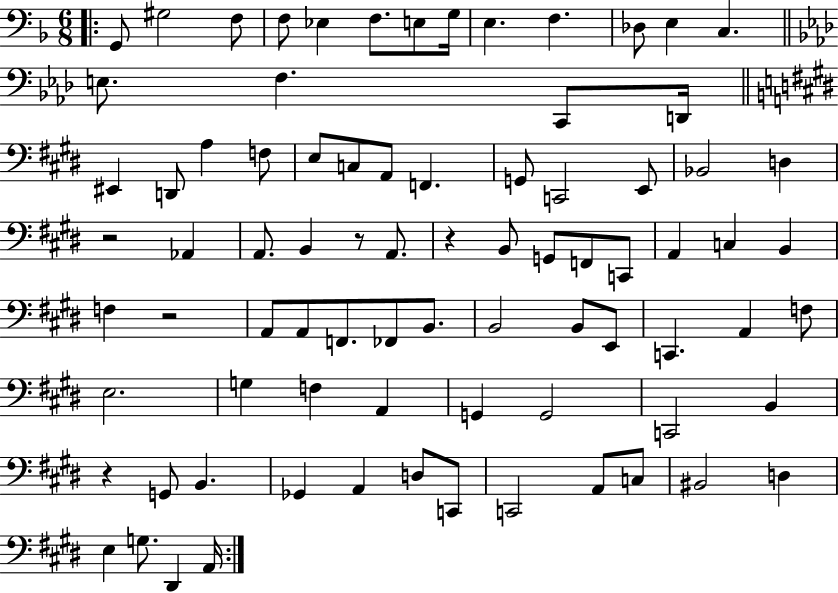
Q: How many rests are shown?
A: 5